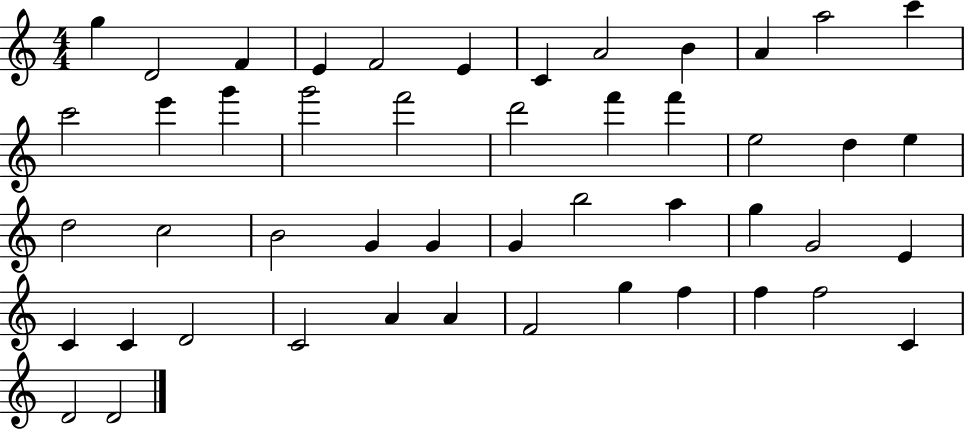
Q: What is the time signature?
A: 4/4